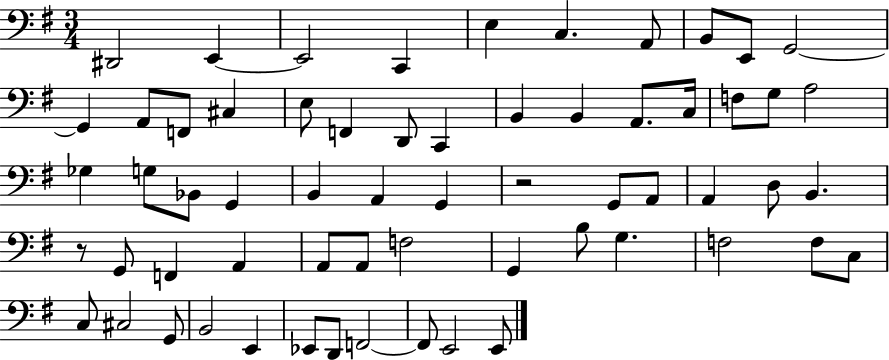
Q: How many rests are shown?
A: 2